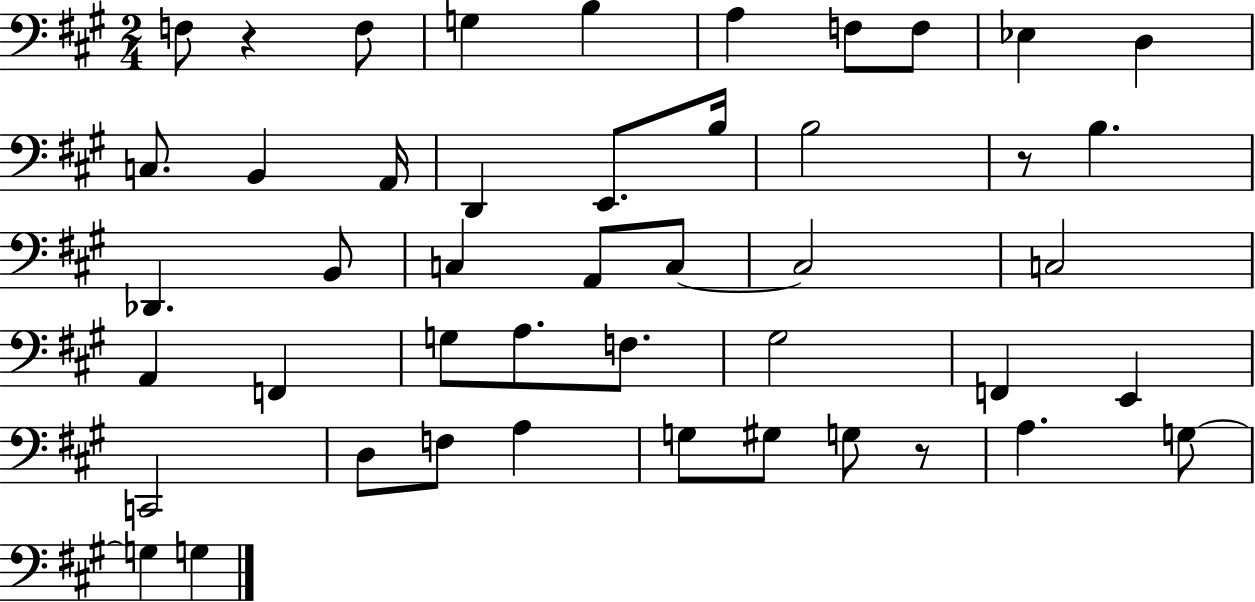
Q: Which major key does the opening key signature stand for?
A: A major